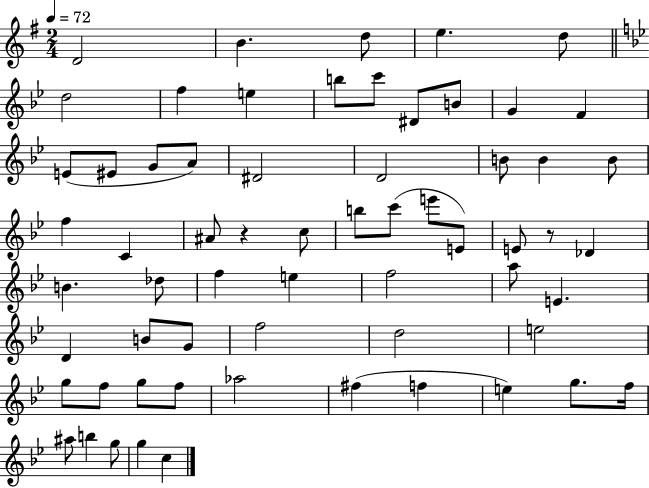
{
  \clef treble
  \numericTimeSignature
  \time 2/4
  \key g \major
  \tempo 4 = 72
  d'2 | b'4. d''8 | e''4. d''8 | \bar "||" \break \key bes \major d''2 | f''4 e''4 | b''8 c'''8 dis'8 b'8 | g'4 f'4 | \break e'8( eis'8 g'8 a'8) | dis'2 | d'2 | b'8 b'4 b'8 | \break f''4 c'4 | ais'8 r4 c''8 | b''8 c'''8( e'''8 e'8) | e'8 r8 des'4 | \break b'4. des''8 | f''4 e''4 | f''2 | a''8 e'4. | \break d'4 b'8 g'8 | f''2 | d''2 | e''2 | \break g''8 f''8 g''8 f''8 | aes''2 | fis''4( f''4 | e''4) g''8. f''16 | \break ais''8 b''4 g''8 | g''4 c''4 | \bar "|."
}